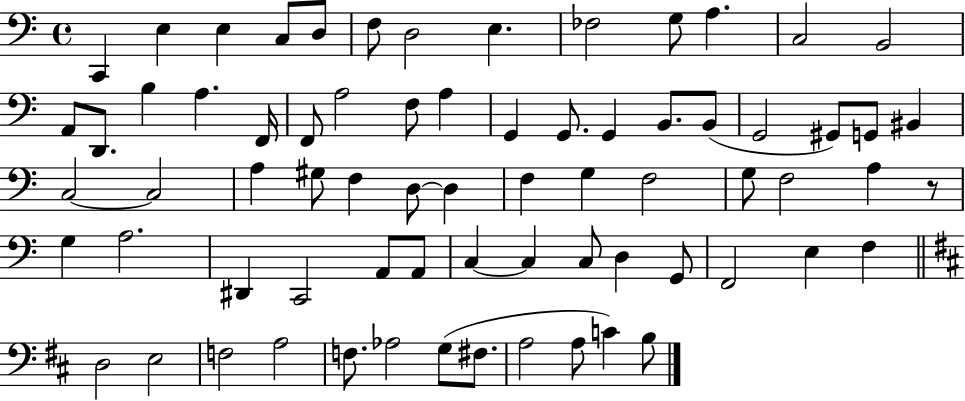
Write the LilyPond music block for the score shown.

{
  \clef bass
  \time 4/4
  \defaultTimeSignature
  \key c \major
  c,4 e4 e4 c8 d8 | f8 d2 e4. | fes2 g8 a4. | c2 b,2 | \break a,8 d,8. b4 a4. f,16 | f,8 a2 f8 a4 | g,4 g,8. g,4 b,8. b,8( | g,2 gis,8) g,8 bis,4 | \break c2~ c2 | a4 gis8 f4 d8~ d4 | f4 g4 f2 | g8 f2 a4 r8 | \break g4 a2. | dis,4 c,2 a,8 a,8 | c4~ c4 c8 d4 g,8 | f,2 e4 f4 | \break \bar "||" \break \key b \minor d2 e2 | f2 a2 | f8. aes2 g8( fis8. | a2 a8 c'4) b8 | \break \bar "|."
}